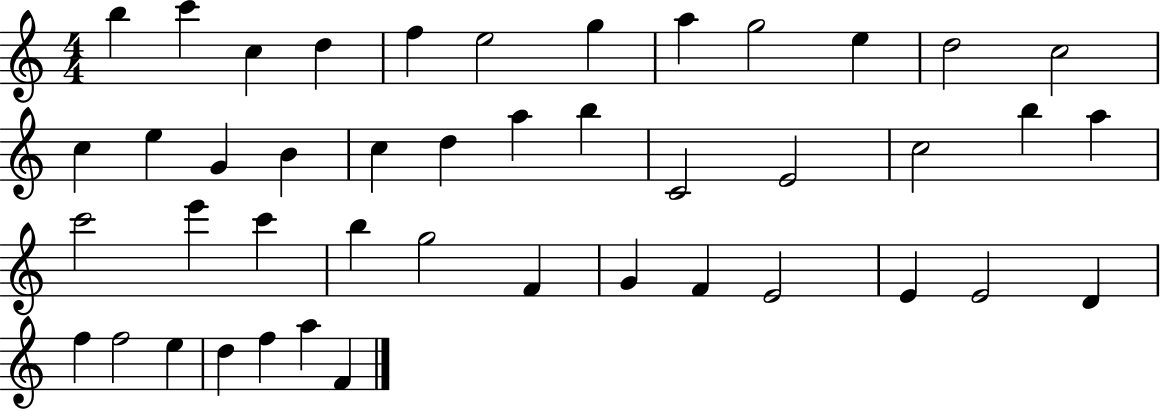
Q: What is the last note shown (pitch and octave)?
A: F4